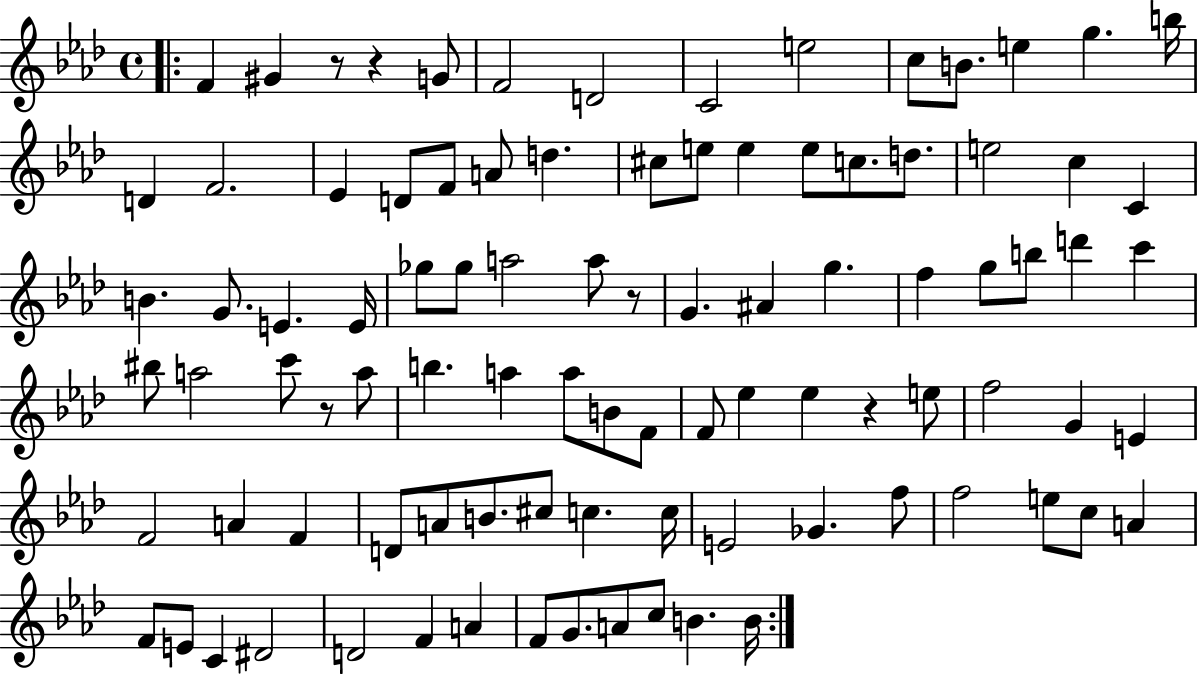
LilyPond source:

{
  \clef treble
  \time 4/4
  \defaultTimeSignature
  \key aes \major
  \repeat volta 2 { \bar ".|:" f'4 gis'4 r8 r4 g'8 | f'2 d'2 | c'2 e''2 | c''8 b'8. e''4 g''4. b''16 | \break d'4 f'2. | ees'4 d'8 f'8 a'8 d''4. | cis''8 e''8 e''4 e''8 c''8. d''8. | e''2 c''4 c'4 | \break b'4. g'8. e'4. e'16 | ges''8 ges''8 a''2 a''8 r8 | g'4. ais'4 g''4. | f''4 g''8 b''8 d'''4 c'''4 | \break bis''8 a''2 c'''8 r8 a''8 | b''4. a''4 a''8 b'8 f'8 | f'8 ees''4 ees''4 r4 e''8 | f''2 g'4 e'4 | \break f'2 a'4 f'4 | d'8 a'8 b'8. cis''8 c''4. c''16 | e'2 ges'4. f''8 | f''2 e''8 c''8 a'4 | \break f'8 e'8 c'4 dis'2 | d'2 f'4 a'4 | f'8 g'8. a'8 c''8 b'4. b'16 | }
}